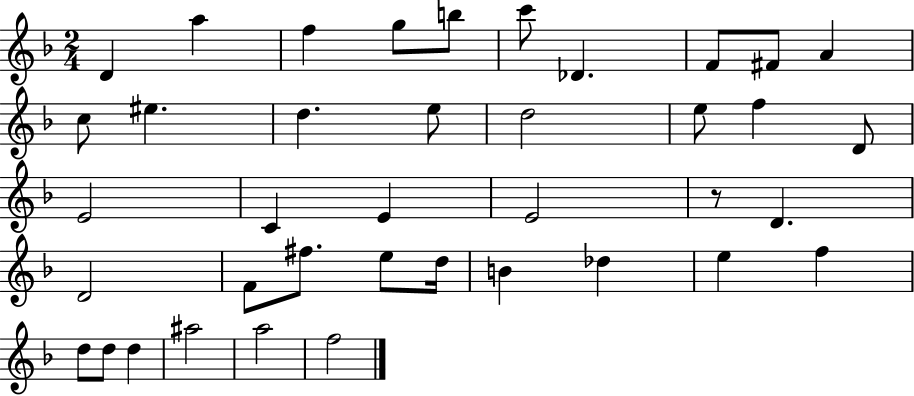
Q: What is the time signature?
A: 2/4